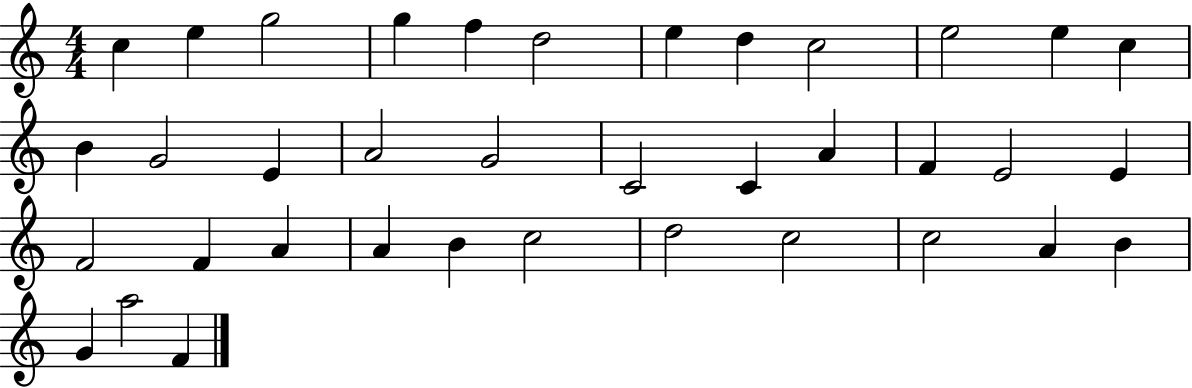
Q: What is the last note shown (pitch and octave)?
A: F4